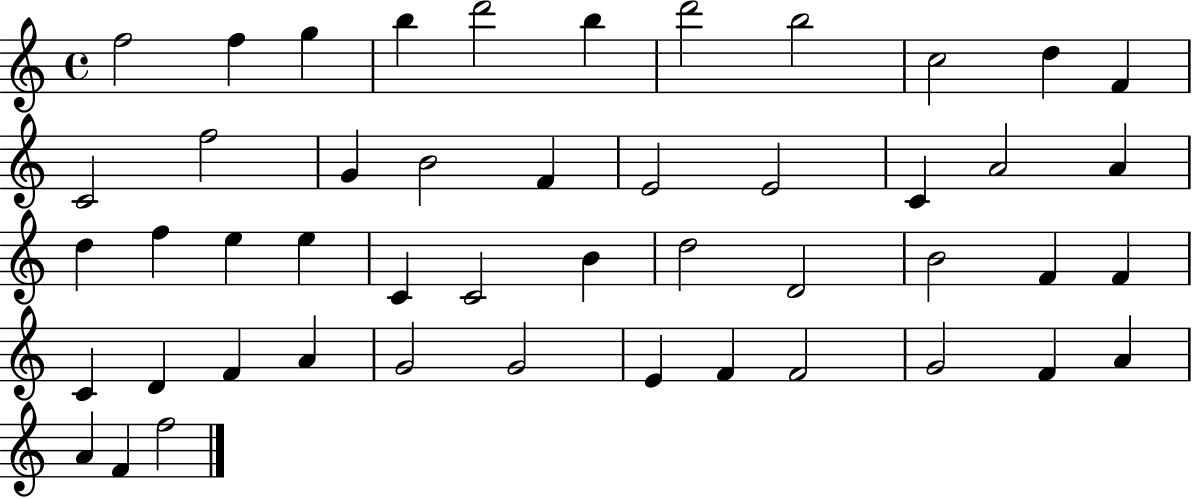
X:1
T:
M:C
L:1/8
K:C
f4 f2 g2 | b2 d'4 b2 | d'4 b4 | c4 d2 F2 |
C4 f4 | G2 B4 F2 | E4 E4 | C2 A4 A2 |
d2 f2 e2 e2 | C2 C4 B2 | d4 D4 | B4 F2 F2 |
C2 D2 F2 A2 | G4 G4 | E2 F2 F4 | G4 F2 A2 |
A2 F2 f4 |]